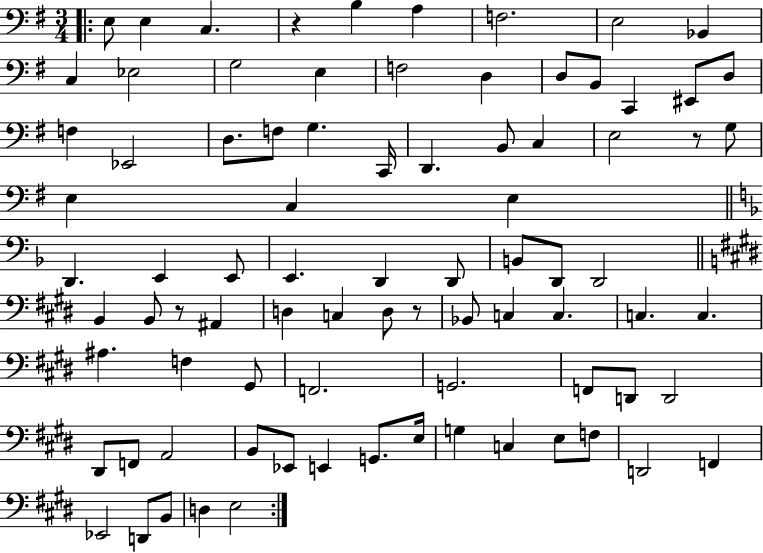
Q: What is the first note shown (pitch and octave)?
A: E3